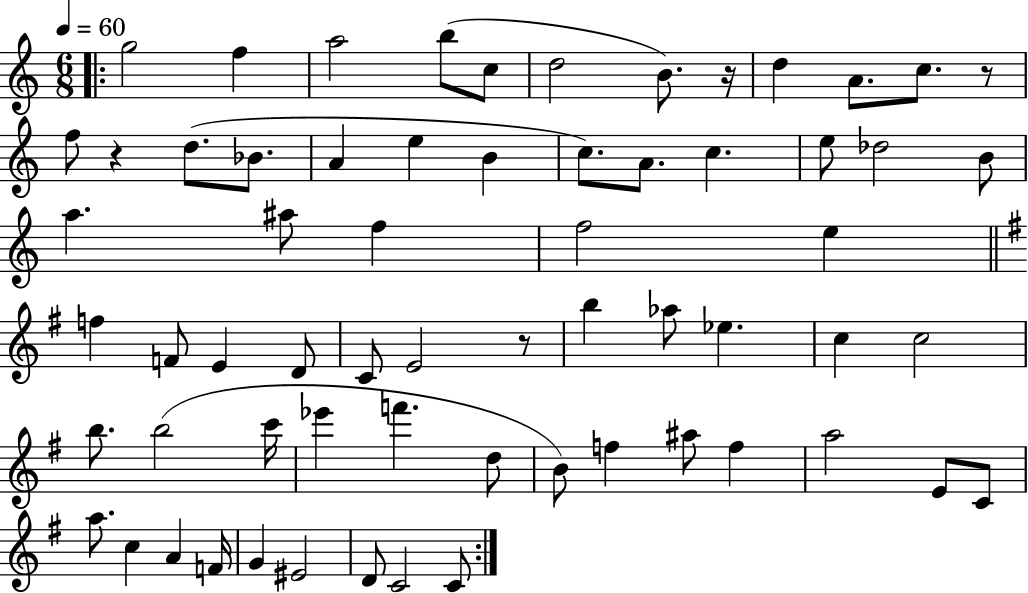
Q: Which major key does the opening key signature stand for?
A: C major